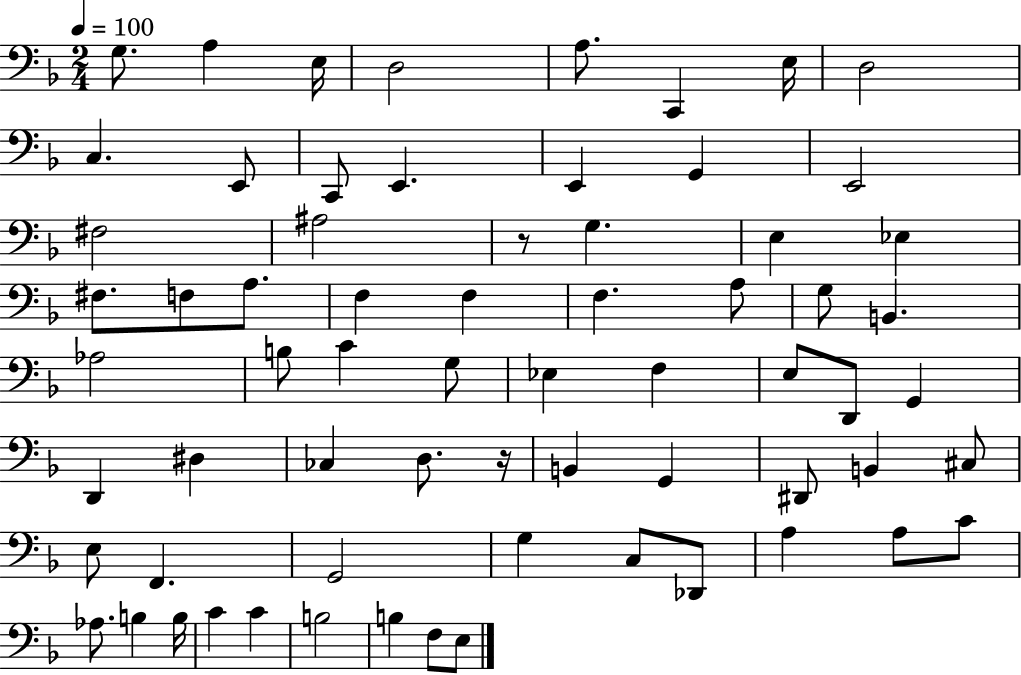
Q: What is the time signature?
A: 2/4